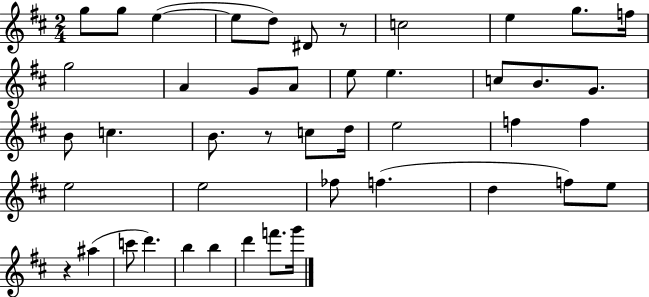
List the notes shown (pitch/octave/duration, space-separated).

G5/e G5/e E5/q E5/e D5/e D#4/e R/e C5/h E5/q G5/e. F5/s G5/h A4/q G4/e A4/e E5/e E5/q. C5/e B4/e. G4/e. B4/e C5/q. B4/e. R/e C5/e D5/s E5/h F5/q F5/q E5/h E5/h Fb5/e F5/q. D5/q F5/e E5/e R/q A#5/q C6/e D6/q. B5/q B5/q D6/q F6/e. G6/s